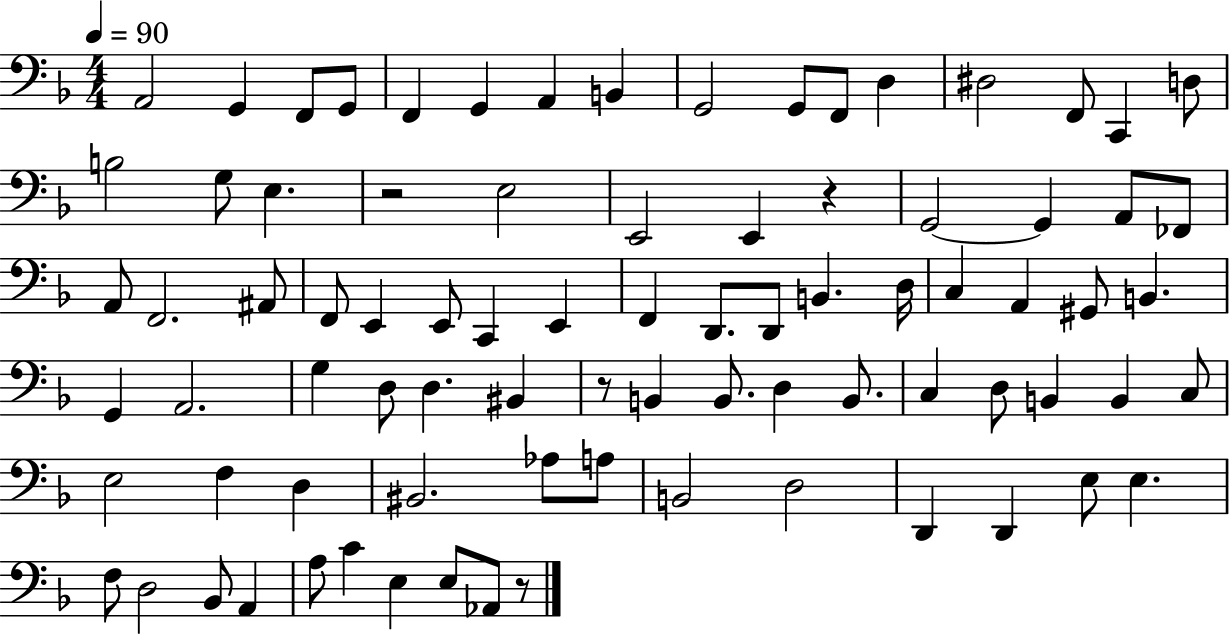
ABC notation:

X:1
T:
M:4/4
L:1/8
Q:1/4=90
K:F clef=bass
A,,4 G,,2 F,, G,, | F,,2 G,,2 A,,2 =B,,2 | G,,4 G,, F,, D,2 | ^D,4 F,, C,,2 =D, |
=B,4 G, E,3 | z4 E,4 | E,,4 E,,2 z2 | G,,4- G,,2 A,, _F,, |
A,, F,,6 ^A,, | F,, E,,2 E,, C,,2 E,,2 | F,,2 D,,3/2 D,, =B,,3 D,/2 | C,2 A,,2 ^G,, =B,,3 |
G,,2 A,,6 | G,2 D, D,3 ^B,,2 | z =B,,2 =B,,3/2 D,2 =B,,3/2 | C,2 D, =B,,2 =B,,2 C, |
E,4 F,2 D,2 | ^B,,6 _A, =A, | =B,,4 D,4 | D,,2 D,,2 E, E,3 |
F, D,4 B,, A,,2 | A, C2 E,2 E, _A,, z |]